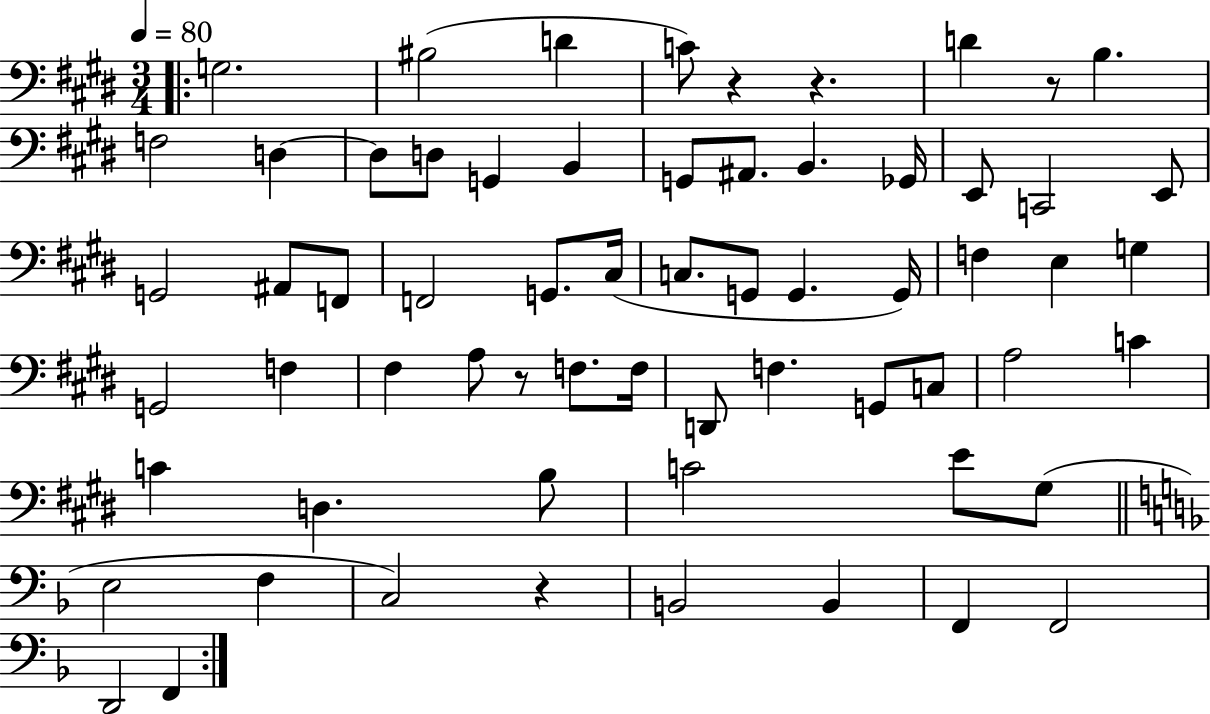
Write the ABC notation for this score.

X:1
T:
M:3/4
L:1/8
Q:1/4=80
K:E clef=bass
|: =G,6 | (^B,4 =D2 | =C) z2 z3 | =D2 z B,3 |
=F,4 =D,2- | =D, =D, =G,,2 B,,2 | =G,, ^A,,3/2 B,,3 _G,,/2 | E,, =C,,4 E,, |
=G,,4 ^A,, =F,, | =F,,4 =G,,3/2 (C,/2 | =C,3/2 =G,, =G,,3 =G,,/2) | =F,2 E,2 =G,2 |
=G,,4 =F,2 | F,2 A, z =F,3/2 =F,/2 | =D,, =F,3 =G,, =C, | A,4 =C2 |
=C2 =D,3 B, | =C4 E (G, ||
K:F clef=bass
E,4 F,2 | C,4) z2 | =B,,4 =B,,2 | F,,2 F,,4 |
D,,4 F,,2 :|